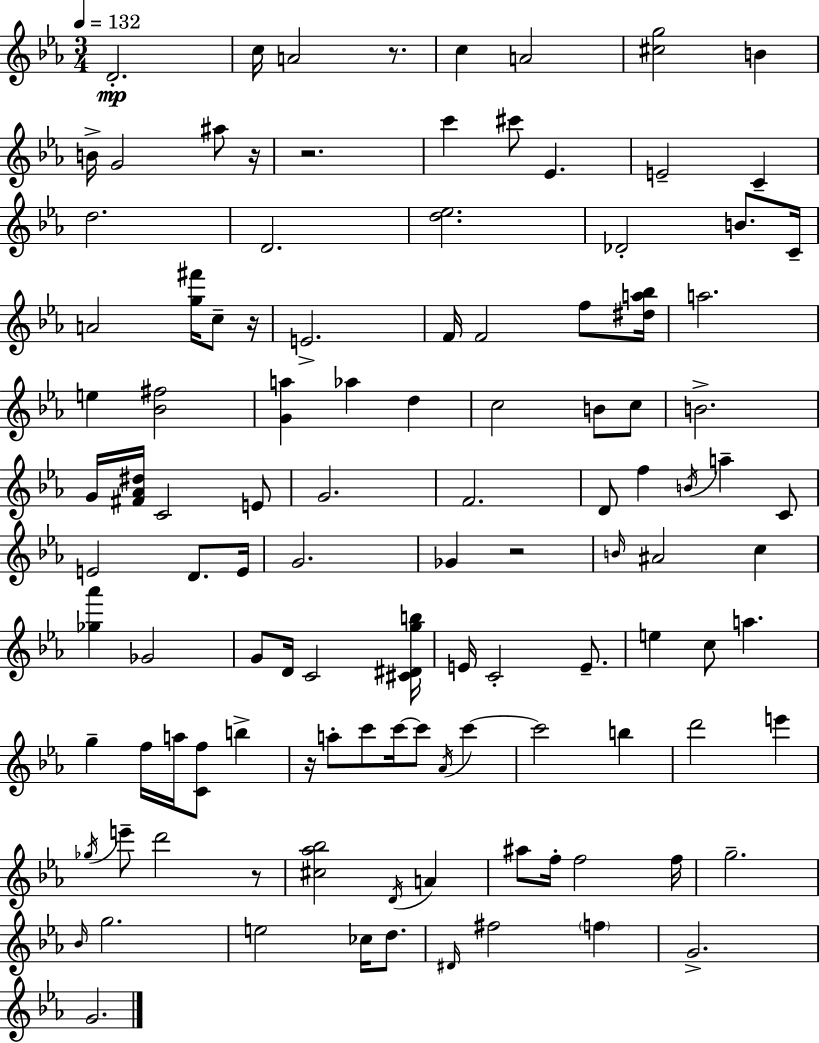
D4/h. C5/s A4/h R/e. C5/q A4/h [C#5,G5]/h B4/q B4/s G4/h A#5/e R/s R/h. C6/q C#6/e Eb4/q. E4/h C4/q D5/h. D4/h. [D5,Eb5]/h. Db4/h B4/e. C4/s A4/h [G5,F#6]/s C5/e R/s E4/h. F4/s F4/h F5/e [D#5,A5,Bb5]/s A5/h. E5/q [Bb4,F#5]/h [G4,A5]/q Ab5/q D5/q C5/h B4/e C5/e B4/h. G4/s [F#4,Ab4,D#5]/s C4/h E4/e G4/h. F4/h. D4/e F5/q {B4/s} A5/q C4/e E4/h D4/e. E4/s G4/h. Gb4/q R/h {B4/s} A#4/h C5/q [Gb5,Ab6]/q Gb4/h G4/e D4/s C4/h [C#4,D#4,G5,B5]/s E4/s C4/h E4/e. E5/q C5/e A5/q. G5/q F5/s A5/s [C4,F5]/e B5/q R/s A5/e C6/e C6/s C6/e {Ab4/s} C6/q C6/h B5/q D6/h E6/q {Gb5/s} E6/e D6/h R/e [C#5,Ab5,Bb5]/h {D4/s} A4/q A#5/e F5/s F5/h F5/s G5/h. {Bb4/s} G5/h. E5/h Cb5/s D5/e. {D#4/s} F#5/h F5/q G4/h. G4/h.